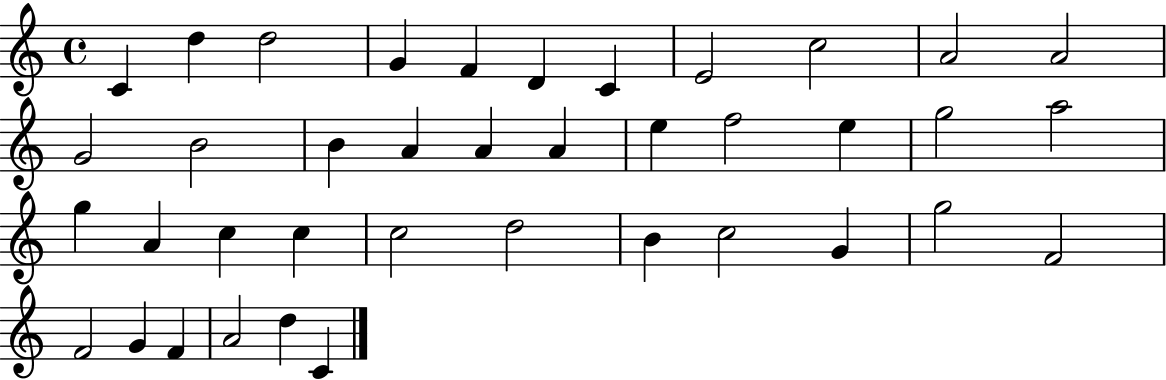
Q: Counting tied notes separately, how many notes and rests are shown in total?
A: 39